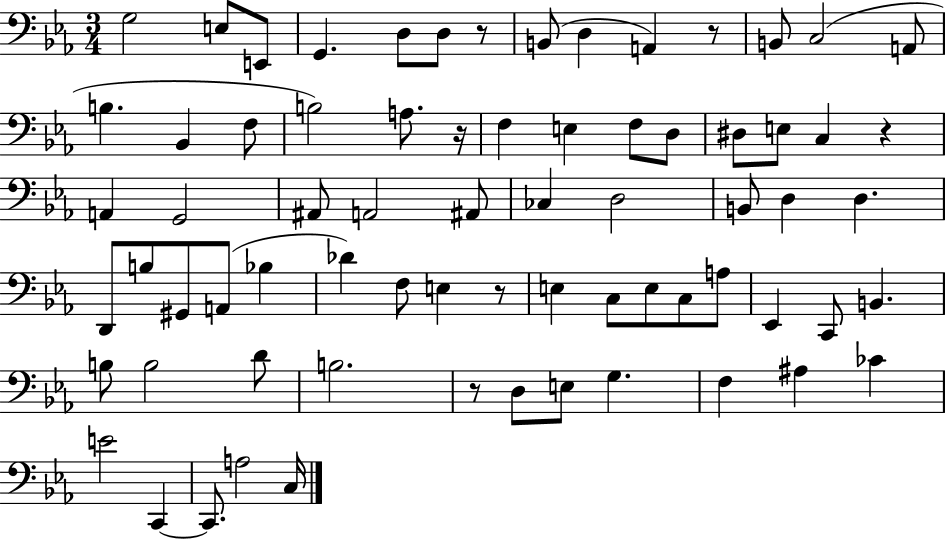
X:1
T:
M:3/4
L:1/8
K:Eb clef=bass
G,4 =E, =E,, | G,,3 D, D, z | (=B,, D,2 =A,,2) z | =B,, (C,4 =A,, |
=B,3 _B,,2 F, | =B,4) =A,3/2 z/2 | F,2 =E,2 F, D, | ^D, =E, C,2 z2 |
=A,,2 G,,4 | ^A,, =A,,4 ^A,, | _C,2 D,4 | =B,, D,2 D,3 |
D,, =B, ^G,, (=A,, _B,2 | _D2) F, =E,2 z | =E,2 C, =E, C, =A, | E,,2 C,, =B,,3 |
=B, =B,4 D | =B,6 | z D, =E, G,3 | F,2 ^A,2 _C2 |
=E4 C,,2- | C,,3/2 =A,4 C,/2 |]